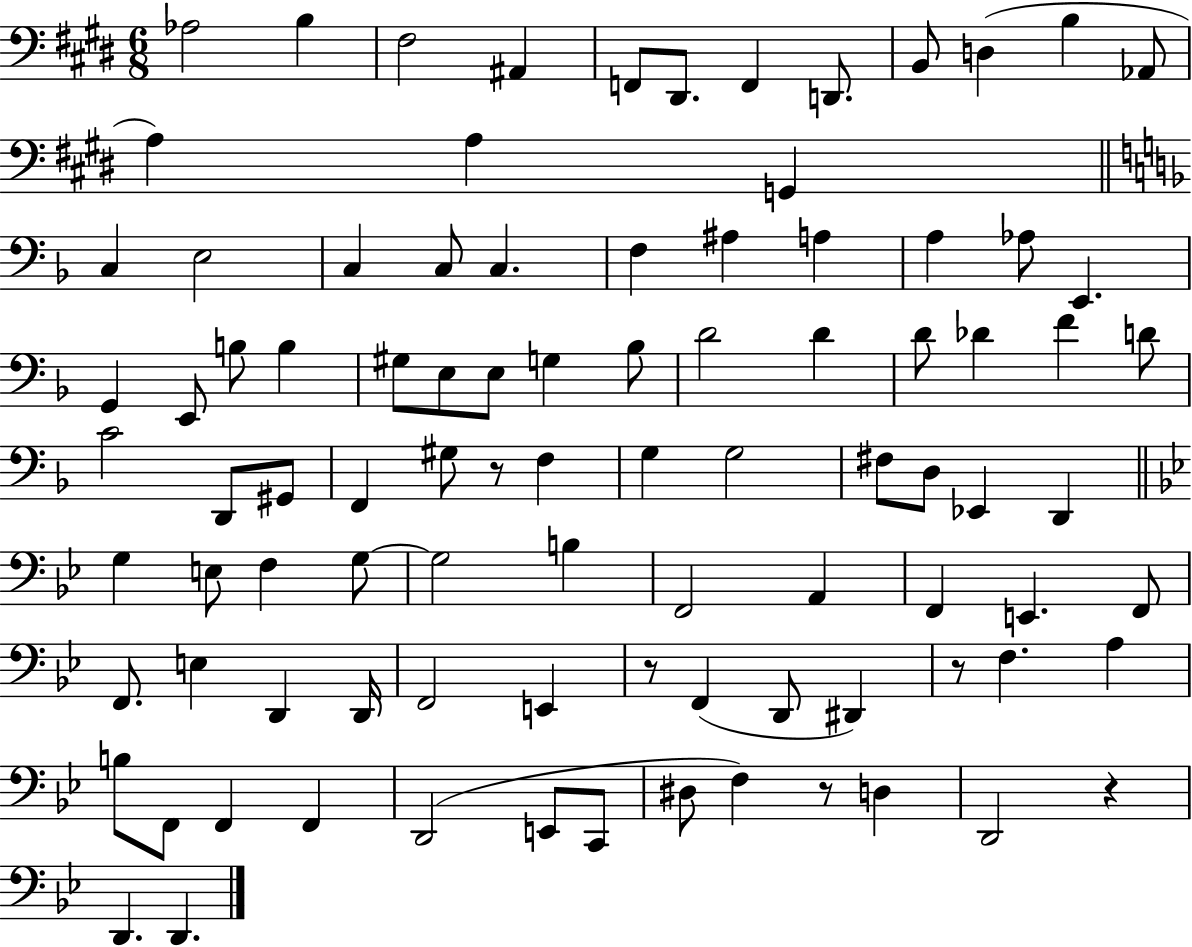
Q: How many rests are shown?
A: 5